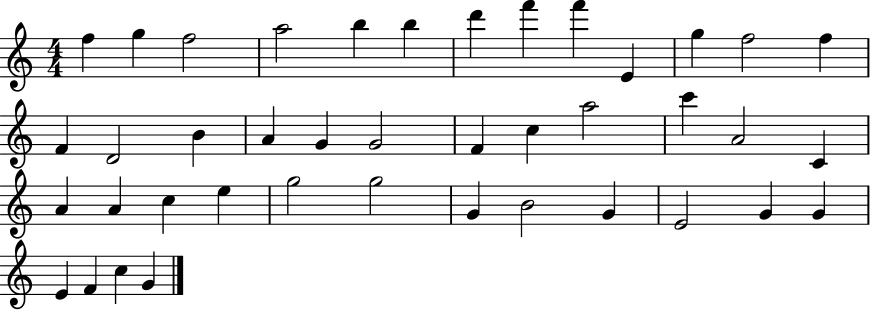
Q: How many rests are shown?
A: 0